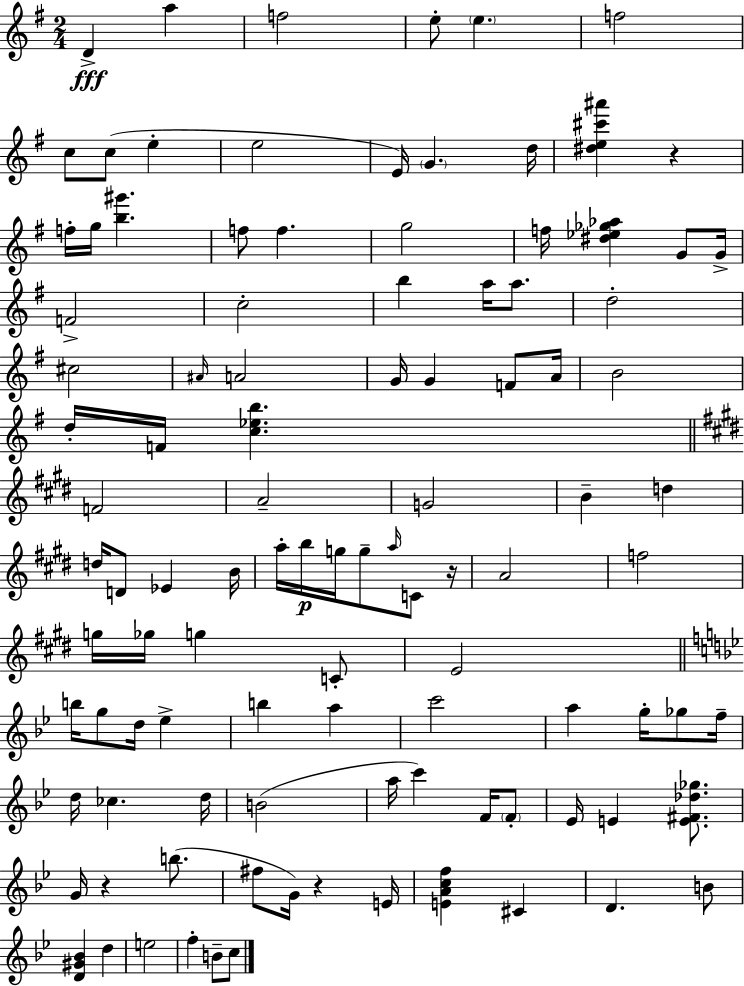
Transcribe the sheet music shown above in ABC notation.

X:1
T:
M:2/4
L:1/8
K:Em
!fff!!accent!D2 a2 | =f4 | .e e3 | =f4 |
c (c .e2 | e4 | E/2) G3 d/2 | [^de^c'^a']2 z2 |
.=f/2 g/2 [b^g']3 | =f =f3 | g4 | =f/2 [^d_e_g_a]2 =G !accent!=G/2 |
!accent!=F4 | .c4 | b2 a/2 a3/2 | .d4 |
^c4 | {^A/2} =A4 | G/2 G2 =F A/2 | B4 |
.d/2 =F/2 [c_eb]3 ||
K:E
=F4 | !tenuto!A4 | =G4 | !tenuto!B2 =d2 |
=d/2 =D _E2 B/2 | .a/2 !p!b/2 =g/2 !tenuto!=g {a/2} =C z/2 | A4 | =f4 |
=g/2 _g/2 =g2 .=C | E4 ||
K:Gm
=b/2 g d/2 !accent!e2 | =b2 a2 | c'4 | a2 .g/2 _g !tenuto!f/2 |
d/2 _c3 d/2 | (=B4 | a/2 c'2) F/2 .F | E/2 =E2 [=E^F_d_g]3/2 |
G/2 z2 (=b3/2 | ^f G/2) z2 =E/2 | [=EAcf]2 ^C2 | D3 =B |
[D^GB]2 d2 | =e4 | .f2 !tenuto!=B c |]